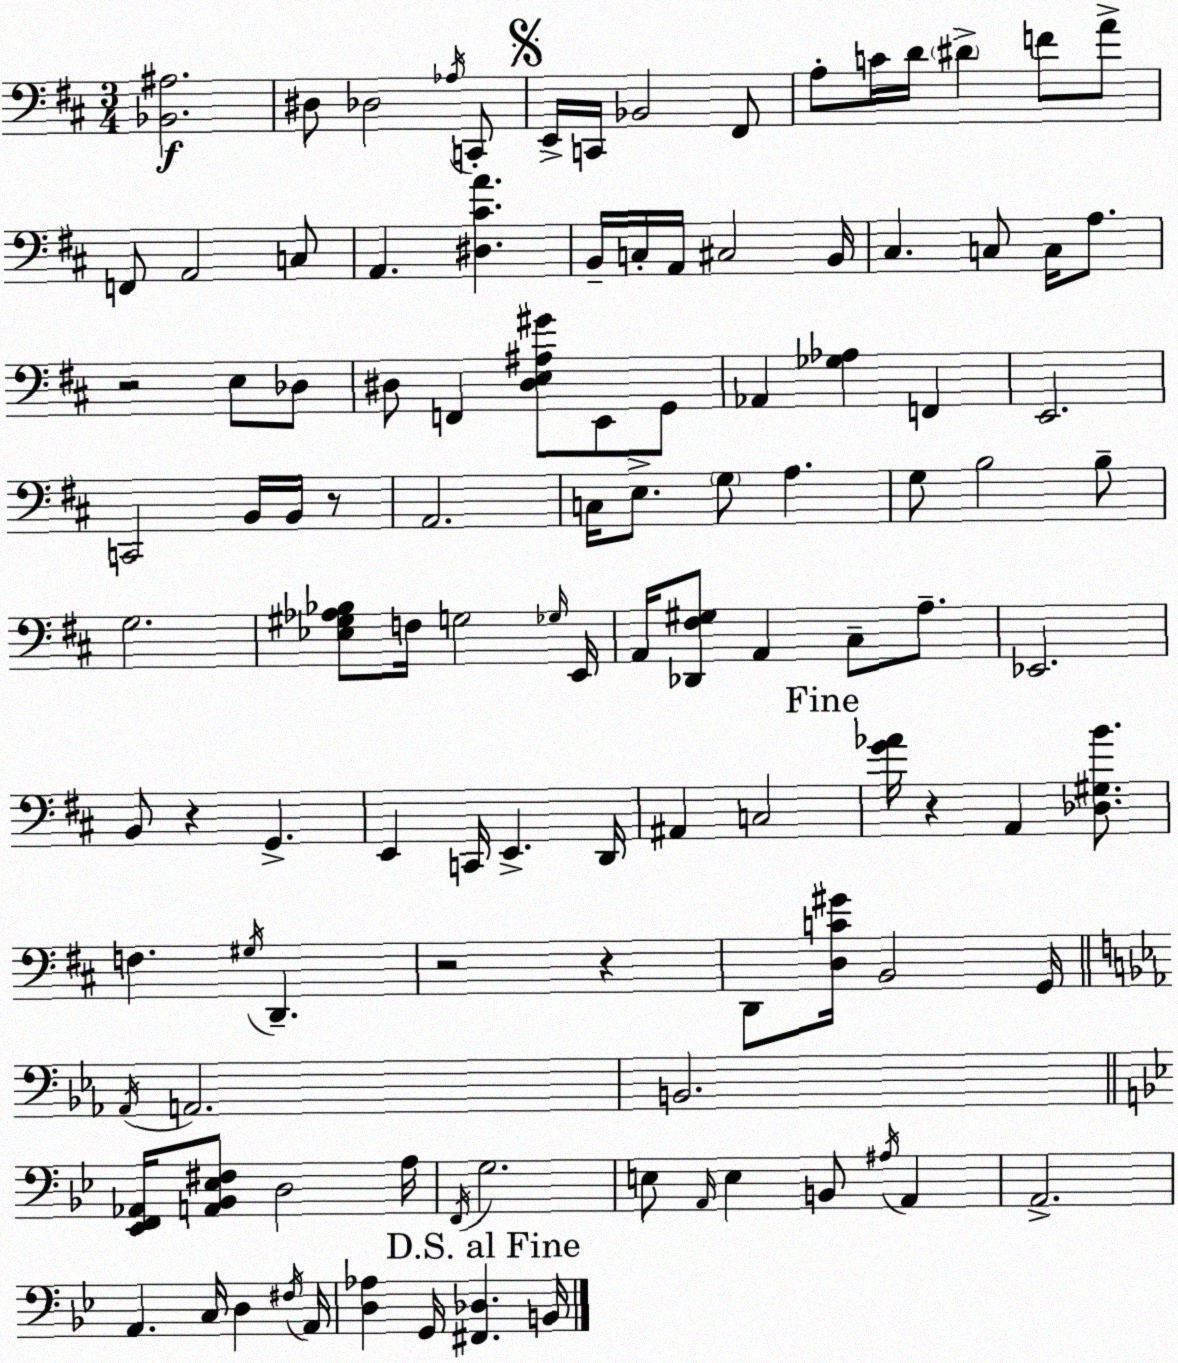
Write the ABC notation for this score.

X:1
T:
M:3/4
L:1/8
K:D clef=bass
!f![_B,,^A,]6 | ^D, _D,4 {/_A,/2} .=C,, !segno!| !accent!E,,/2 =C,,/2 _B,,4 F,, | .A, =C/2 D/2 !accent!^D2 =F !accent!A |
=F,, A,,4 =C, | A,,3 [^D,CA]3 | !tenuto!B,,/2 .=C,/2 A,,/2 ^C,4 B,,/2 | C,3 =C, =C,/2 A,3/2 |
z4 E, _D, | ^D, =F,,2 [^D,E,^A,^G] E,, =G,, | _A,,2 [_G,_A,]2 =F,,2 | E,,6 |
=C,,4 B,,/2 B,,/2 z | A,,6 | =C,/2 !accent!E,3/2 G, A,3 | G, B,4 !tenuto!B, |
G,6 | [_E,^G,_A,_B,] =F,/2 =G,4 {_G,/2} =E,,/2 | A,,/2 [_D,,F,^G,] A,,2 !tenuto!C, !tenuto!A,3/2 | _E,,6 |
B,, z2 !accent!G,,3 | E,,2 =C,,/2 !accent!E,,3 D,,/2 | ^A,,2 =C,4 "^Fine"| [G_A]/2 z2 =A,,2 [_D,^G,B]3/2 |
=F,3 {/^G,/2} !tenuto!D,,3 | z4 z2 | D,, [D,=C^G]/2 B,,4 =G,,/2 ||
K:Cm clef=bass
{/A,,/2} =A,,6 | =B,,6 ||
K:Bb clef=bass
[E,,F,,_A,,]/2 [=A,,B,,E,^F,] D,4 =A,/2 | {/F,,/2} G,6 | =E, {A,,/2} =E,2 =B,, {/^A,/2} =A,,2 | !accent!A,,6 |
A,,3 C,/2 D,2 {/^F,/2} A,,/2 | [D,_A,]2 G,,/2 [^F,,_D,]3 =B,,/2 "^D.S. al Fine"|]